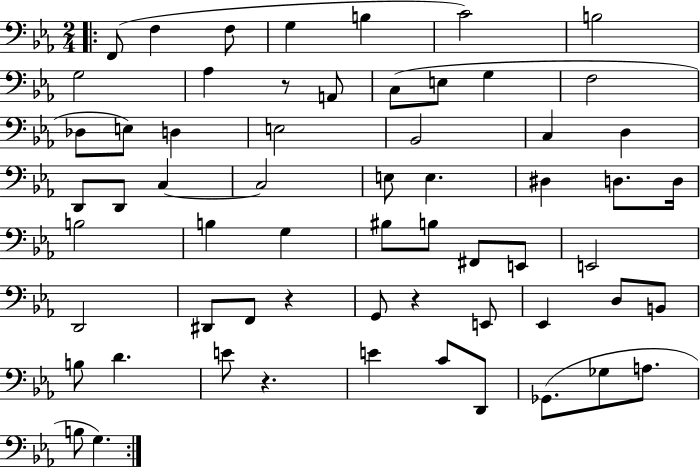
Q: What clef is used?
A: bass